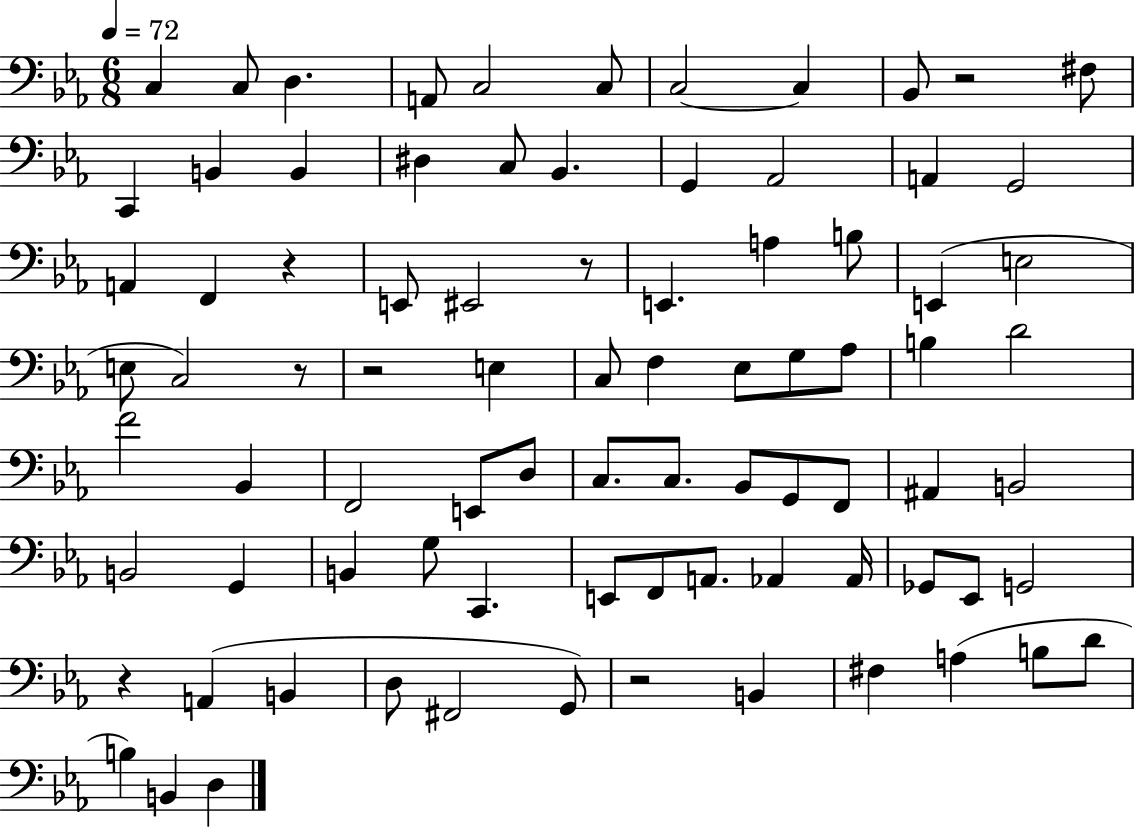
{
  \clef bass
  \numericTimeSignature
  \time 6/8
  \key ees \major
  \tempo 4 = 72
  c4 c8 d4. | a,8 c2 c8 | c2~ c4 | bes,8 r2 fis8 | \break c,4 b,4 b,4 | dis4 c8 bes,4. | g,4 aes,2 | a,4 g,2 | \break a,4 f,4 r4 | e,8 eis,2 r8 | e,4. a4 b8 | e,4( e2 | \break e8 c2) r8 | r2 e4 | c8 f4 ees8 g8 aes8 | b4 d'2 | \break f'2 bes,4 | f,2 e,8 d8 | c8. c8. bes,8 g,8 f,8 | ais,4 b,2 | \break b,2 g,4 | b,4 g8 c,4. | e,8 f,8 a,8. aes,4 aes,16 | ges,8 ees,8 g,2 | \break r4 a,4( b,4 | d8 fis,2 g,8) | r2 b,4 | fis4 a4( b8 d'8 | \break b4) b,4 d4 | \bar "|."
}